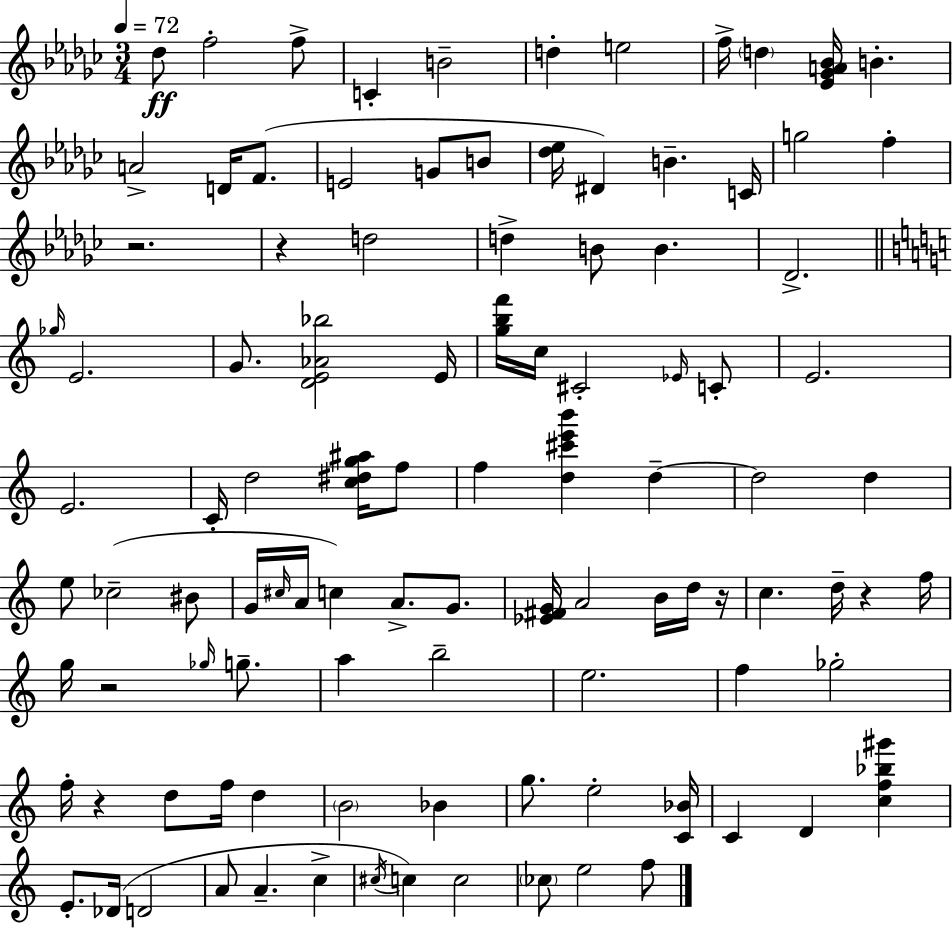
Db5/e F5/h F5/e C4/q B4/h D5/q E5/h F5/s D5/q [Eb4,Gb4,A4,Bb4]/s B4/q. A4/h D4/s F4/e. E4/h G4/e B4/e [Db5,Eb5]/s D#4/q B4/q. C4/s G5/h F5/q R/h. R/q D5/h D5/q B4/e B4/q. Db4/h. {Gb5/s} E4/h. G4/e. [D4,E4,Ab4,Bb5]/h E4/s [G5,B5,F6]/s C5/s C#4/h {Eb4/s} C4/e E4/h. E4/h. C4/s D5/h [C5,D#5,G5,A#5]/s F5/e F5/q [D5,C#6,E6,B6]/q D5/q D5/h D5/q E5/e Cb5/h B#4/e G4/s {C#5/s} A4/s C5/q A4/e. G4/e. [Eb4,F#4,G4]/s A4/h B4/s D5/s R/s C5/q. D5/s R/q F5/s G5/s R/h {Gb5/s} G5/e. A5/q B5/h E5/h. F5/q Gb5/h F5/s R/q D5/e F5/s D5/q B4/h Bb4/q G5/e. E5/h [C4,Bb4]/s C4/q D4/q [C5,F5,Bb5,G#6]/q E4/e. Db4/s D4/h A4/e A4/q. C5/q {C#5/s} C5/q C5/h Cb5/e E5/h F5/e